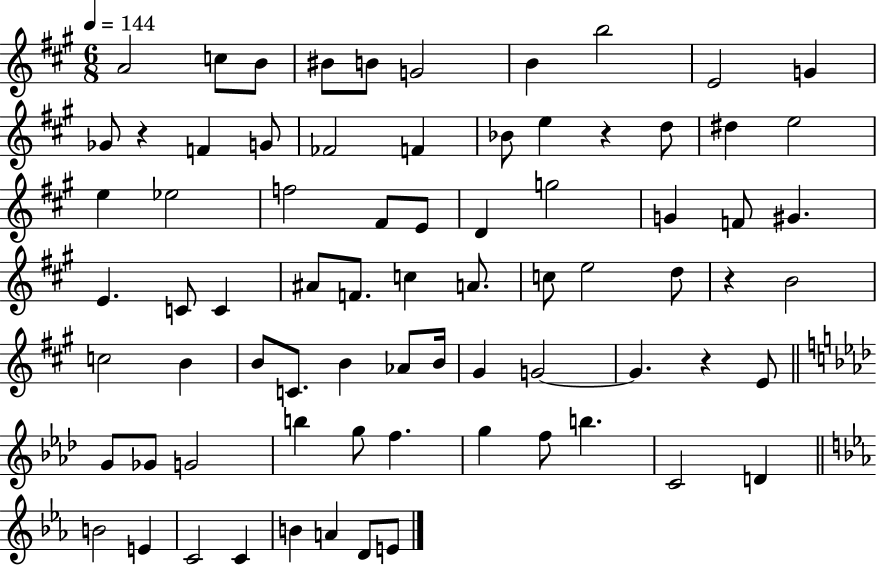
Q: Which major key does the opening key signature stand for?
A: A major